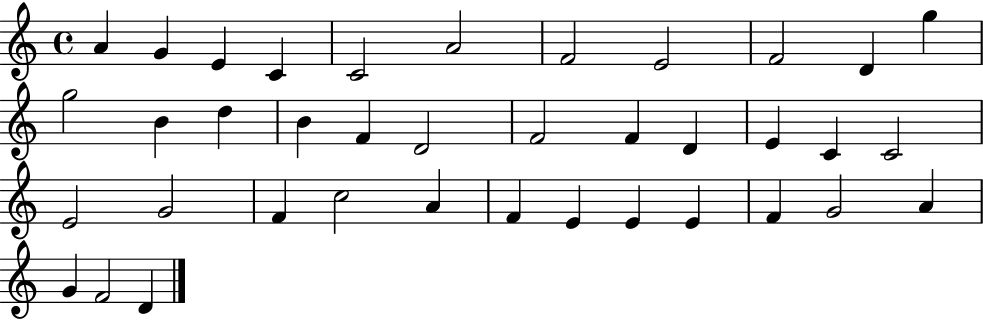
{
  \clef treble
  \time 4/4
  \defaultTimeSignature
  \key c \major
  a'4 g'4 e'4 c'4 | c'2 a'2 | f'2 e'2 | f'2 d'4 g''4 | \break g''2 b'4 d''4 | b'4 f'4 d'2 | f'2 f'4 d'4 | e'4 c'4 c'2 | \break e'2 g'2 | f'4 c''2 a'4 | f'4 e'4 e'4 e'4 | f'4 g'2 a'4 | \break g'4 f'2 d'4 | \bar "|."
}